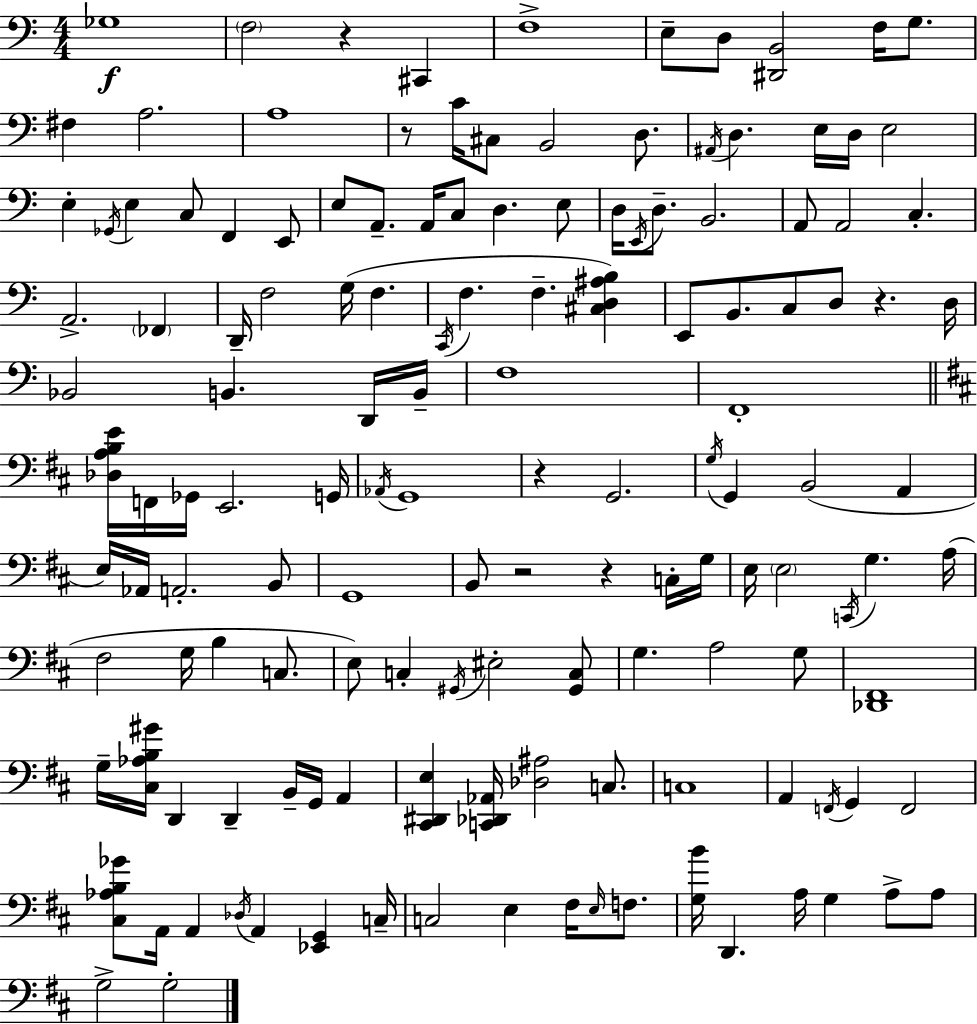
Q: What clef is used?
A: bass